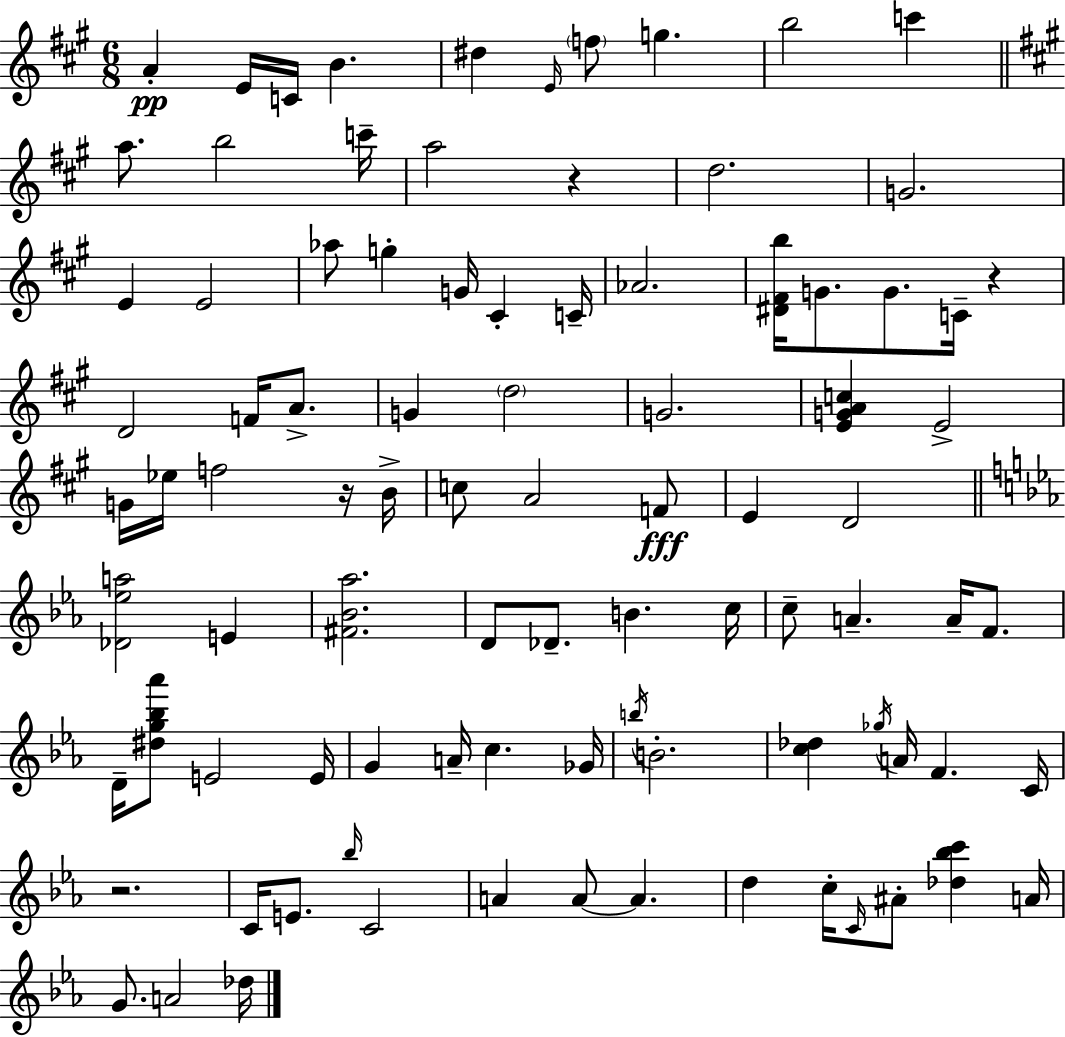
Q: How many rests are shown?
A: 4